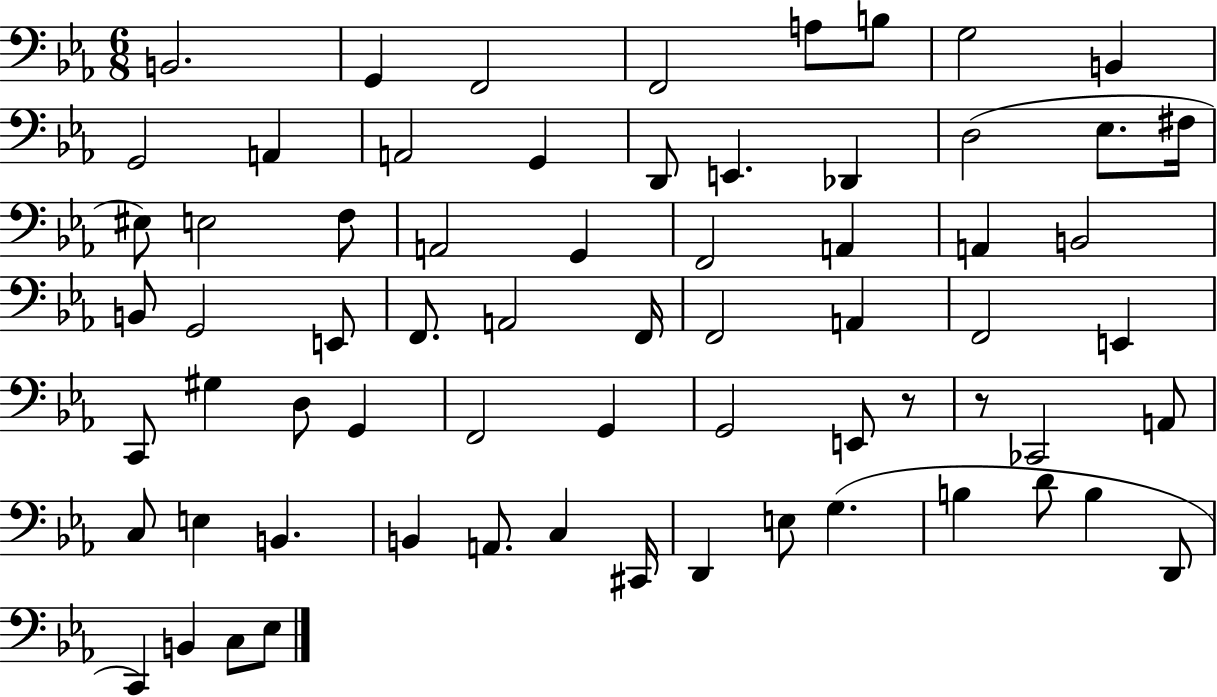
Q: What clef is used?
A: bass